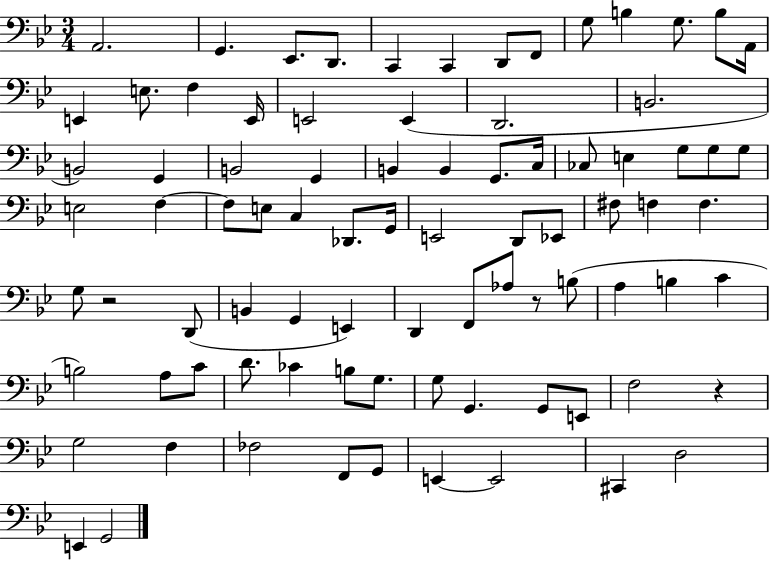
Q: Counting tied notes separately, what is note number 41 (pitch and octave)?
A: G2